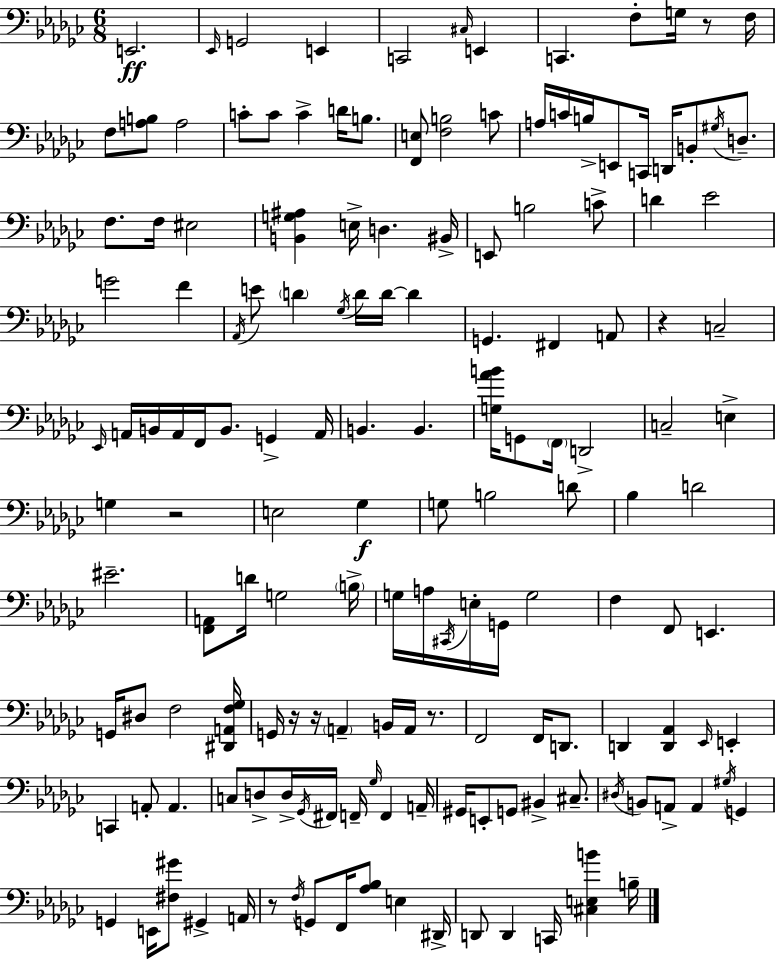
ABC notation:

X:1
T:
M:6/8
L:1/8
K:Ebm clef=bass
!ff!=E,,6 | {E,,/2} =G,,4 =E,,2 | =C,,4 {^C,/2} =E,,2 | =C,,3 .F, =G,/2 z F,/2 |
F, [=A,=B,] =A,4 | .=C =C !accent!=C2 =D/2 =B,3/2 | [F,,=E,] [F,=B,]4 =C | =A,/2 =C/2 !accent!=B,/2 =E,, =C,,/2 =D,,/2 .=B,, {/^G,/2} !tenuto!=D,3/2 |
F,3/2 F,/2 ^E,4 | [=B,,=G,^A,]2 !accent!=E,/2 =D,3 !accent!^B,,/2 | =E,, =B,4 !accent!=C | =D2 E4 |
=G4 F2 | {/A,,/2} =E =D2 {/G,/2} =D/2 =D/2- =D2 | =G,,3 ^F,,2 =A,, | z2 !tenuto!=C,4 |
{E,,/2} =A,,/2 =B,,/2 =A,,/2 F,,/2 =B,,3/2 !accent!=G,,2 =A,,/2 | =B,,3 =B,,3 | [=G,A=B]/2 =G,, F,,/2 !accent!=D,,4 | !tenuto!=C,4 !accent!=E,2 |
=G,2 z4 | =E,4 !f!G,2 | =G, =B,4 =D | B,2 =D4 |
!tenuto!^E6 | [F,,=A,,] =D/2 =G,4 !accent!=B,/2 | =G,/2 =A,/2 {/^C,,/2} .=E,/2 =G,,/2 =G,4 | F,2 F,, =E,,3 |
=G,,/2 ^D, F,4 [^D,,=A,,F,_G,]/2 | =G,,/2 z/2 z/2 !tenuto!=A,,2 =B,,/2 =A,,/2 z3/2 | F,,4 F,,/2 =D,,3/2 | =D,,2 [=D,,A,,]2 {E,,/2} .=E,,2 |
=C,,2 .=A,, =A,,3 | =C, !accent!=D, !accent!=D,/2 {/G,,/2} ^F,,/2 !tenuto!=F,,/2 {G,/2} =F,,2 !tenuto!=A,,/2 | ^G,,/2 .=E,, =G,, !accent!^B,,2 !tenuto!^C,3/2 | {/^D,/2} =B,, !accent!=A,, =A,,2 {/^G,/2} =G,,2 |
=G,,2 =E,,/2 [^F,^G] !accent!^G,,2 =A,,/2 | z {/F,/2} =G,, F,,/2 [A,B,] =E,2 !accent!^D,,/2 | =D,, =D,,2 =C,,/2 [^C,=E,=B]2 !tenuto!=B,/2 |]